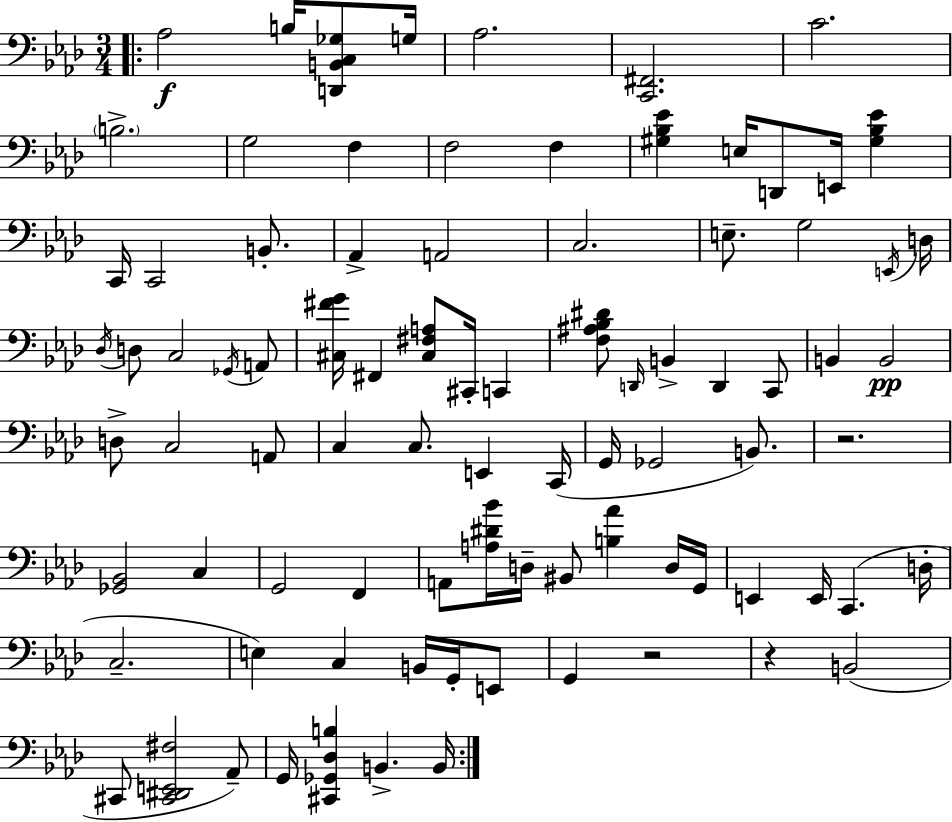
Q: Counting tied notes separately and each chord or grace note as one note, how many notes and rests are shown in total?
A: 87